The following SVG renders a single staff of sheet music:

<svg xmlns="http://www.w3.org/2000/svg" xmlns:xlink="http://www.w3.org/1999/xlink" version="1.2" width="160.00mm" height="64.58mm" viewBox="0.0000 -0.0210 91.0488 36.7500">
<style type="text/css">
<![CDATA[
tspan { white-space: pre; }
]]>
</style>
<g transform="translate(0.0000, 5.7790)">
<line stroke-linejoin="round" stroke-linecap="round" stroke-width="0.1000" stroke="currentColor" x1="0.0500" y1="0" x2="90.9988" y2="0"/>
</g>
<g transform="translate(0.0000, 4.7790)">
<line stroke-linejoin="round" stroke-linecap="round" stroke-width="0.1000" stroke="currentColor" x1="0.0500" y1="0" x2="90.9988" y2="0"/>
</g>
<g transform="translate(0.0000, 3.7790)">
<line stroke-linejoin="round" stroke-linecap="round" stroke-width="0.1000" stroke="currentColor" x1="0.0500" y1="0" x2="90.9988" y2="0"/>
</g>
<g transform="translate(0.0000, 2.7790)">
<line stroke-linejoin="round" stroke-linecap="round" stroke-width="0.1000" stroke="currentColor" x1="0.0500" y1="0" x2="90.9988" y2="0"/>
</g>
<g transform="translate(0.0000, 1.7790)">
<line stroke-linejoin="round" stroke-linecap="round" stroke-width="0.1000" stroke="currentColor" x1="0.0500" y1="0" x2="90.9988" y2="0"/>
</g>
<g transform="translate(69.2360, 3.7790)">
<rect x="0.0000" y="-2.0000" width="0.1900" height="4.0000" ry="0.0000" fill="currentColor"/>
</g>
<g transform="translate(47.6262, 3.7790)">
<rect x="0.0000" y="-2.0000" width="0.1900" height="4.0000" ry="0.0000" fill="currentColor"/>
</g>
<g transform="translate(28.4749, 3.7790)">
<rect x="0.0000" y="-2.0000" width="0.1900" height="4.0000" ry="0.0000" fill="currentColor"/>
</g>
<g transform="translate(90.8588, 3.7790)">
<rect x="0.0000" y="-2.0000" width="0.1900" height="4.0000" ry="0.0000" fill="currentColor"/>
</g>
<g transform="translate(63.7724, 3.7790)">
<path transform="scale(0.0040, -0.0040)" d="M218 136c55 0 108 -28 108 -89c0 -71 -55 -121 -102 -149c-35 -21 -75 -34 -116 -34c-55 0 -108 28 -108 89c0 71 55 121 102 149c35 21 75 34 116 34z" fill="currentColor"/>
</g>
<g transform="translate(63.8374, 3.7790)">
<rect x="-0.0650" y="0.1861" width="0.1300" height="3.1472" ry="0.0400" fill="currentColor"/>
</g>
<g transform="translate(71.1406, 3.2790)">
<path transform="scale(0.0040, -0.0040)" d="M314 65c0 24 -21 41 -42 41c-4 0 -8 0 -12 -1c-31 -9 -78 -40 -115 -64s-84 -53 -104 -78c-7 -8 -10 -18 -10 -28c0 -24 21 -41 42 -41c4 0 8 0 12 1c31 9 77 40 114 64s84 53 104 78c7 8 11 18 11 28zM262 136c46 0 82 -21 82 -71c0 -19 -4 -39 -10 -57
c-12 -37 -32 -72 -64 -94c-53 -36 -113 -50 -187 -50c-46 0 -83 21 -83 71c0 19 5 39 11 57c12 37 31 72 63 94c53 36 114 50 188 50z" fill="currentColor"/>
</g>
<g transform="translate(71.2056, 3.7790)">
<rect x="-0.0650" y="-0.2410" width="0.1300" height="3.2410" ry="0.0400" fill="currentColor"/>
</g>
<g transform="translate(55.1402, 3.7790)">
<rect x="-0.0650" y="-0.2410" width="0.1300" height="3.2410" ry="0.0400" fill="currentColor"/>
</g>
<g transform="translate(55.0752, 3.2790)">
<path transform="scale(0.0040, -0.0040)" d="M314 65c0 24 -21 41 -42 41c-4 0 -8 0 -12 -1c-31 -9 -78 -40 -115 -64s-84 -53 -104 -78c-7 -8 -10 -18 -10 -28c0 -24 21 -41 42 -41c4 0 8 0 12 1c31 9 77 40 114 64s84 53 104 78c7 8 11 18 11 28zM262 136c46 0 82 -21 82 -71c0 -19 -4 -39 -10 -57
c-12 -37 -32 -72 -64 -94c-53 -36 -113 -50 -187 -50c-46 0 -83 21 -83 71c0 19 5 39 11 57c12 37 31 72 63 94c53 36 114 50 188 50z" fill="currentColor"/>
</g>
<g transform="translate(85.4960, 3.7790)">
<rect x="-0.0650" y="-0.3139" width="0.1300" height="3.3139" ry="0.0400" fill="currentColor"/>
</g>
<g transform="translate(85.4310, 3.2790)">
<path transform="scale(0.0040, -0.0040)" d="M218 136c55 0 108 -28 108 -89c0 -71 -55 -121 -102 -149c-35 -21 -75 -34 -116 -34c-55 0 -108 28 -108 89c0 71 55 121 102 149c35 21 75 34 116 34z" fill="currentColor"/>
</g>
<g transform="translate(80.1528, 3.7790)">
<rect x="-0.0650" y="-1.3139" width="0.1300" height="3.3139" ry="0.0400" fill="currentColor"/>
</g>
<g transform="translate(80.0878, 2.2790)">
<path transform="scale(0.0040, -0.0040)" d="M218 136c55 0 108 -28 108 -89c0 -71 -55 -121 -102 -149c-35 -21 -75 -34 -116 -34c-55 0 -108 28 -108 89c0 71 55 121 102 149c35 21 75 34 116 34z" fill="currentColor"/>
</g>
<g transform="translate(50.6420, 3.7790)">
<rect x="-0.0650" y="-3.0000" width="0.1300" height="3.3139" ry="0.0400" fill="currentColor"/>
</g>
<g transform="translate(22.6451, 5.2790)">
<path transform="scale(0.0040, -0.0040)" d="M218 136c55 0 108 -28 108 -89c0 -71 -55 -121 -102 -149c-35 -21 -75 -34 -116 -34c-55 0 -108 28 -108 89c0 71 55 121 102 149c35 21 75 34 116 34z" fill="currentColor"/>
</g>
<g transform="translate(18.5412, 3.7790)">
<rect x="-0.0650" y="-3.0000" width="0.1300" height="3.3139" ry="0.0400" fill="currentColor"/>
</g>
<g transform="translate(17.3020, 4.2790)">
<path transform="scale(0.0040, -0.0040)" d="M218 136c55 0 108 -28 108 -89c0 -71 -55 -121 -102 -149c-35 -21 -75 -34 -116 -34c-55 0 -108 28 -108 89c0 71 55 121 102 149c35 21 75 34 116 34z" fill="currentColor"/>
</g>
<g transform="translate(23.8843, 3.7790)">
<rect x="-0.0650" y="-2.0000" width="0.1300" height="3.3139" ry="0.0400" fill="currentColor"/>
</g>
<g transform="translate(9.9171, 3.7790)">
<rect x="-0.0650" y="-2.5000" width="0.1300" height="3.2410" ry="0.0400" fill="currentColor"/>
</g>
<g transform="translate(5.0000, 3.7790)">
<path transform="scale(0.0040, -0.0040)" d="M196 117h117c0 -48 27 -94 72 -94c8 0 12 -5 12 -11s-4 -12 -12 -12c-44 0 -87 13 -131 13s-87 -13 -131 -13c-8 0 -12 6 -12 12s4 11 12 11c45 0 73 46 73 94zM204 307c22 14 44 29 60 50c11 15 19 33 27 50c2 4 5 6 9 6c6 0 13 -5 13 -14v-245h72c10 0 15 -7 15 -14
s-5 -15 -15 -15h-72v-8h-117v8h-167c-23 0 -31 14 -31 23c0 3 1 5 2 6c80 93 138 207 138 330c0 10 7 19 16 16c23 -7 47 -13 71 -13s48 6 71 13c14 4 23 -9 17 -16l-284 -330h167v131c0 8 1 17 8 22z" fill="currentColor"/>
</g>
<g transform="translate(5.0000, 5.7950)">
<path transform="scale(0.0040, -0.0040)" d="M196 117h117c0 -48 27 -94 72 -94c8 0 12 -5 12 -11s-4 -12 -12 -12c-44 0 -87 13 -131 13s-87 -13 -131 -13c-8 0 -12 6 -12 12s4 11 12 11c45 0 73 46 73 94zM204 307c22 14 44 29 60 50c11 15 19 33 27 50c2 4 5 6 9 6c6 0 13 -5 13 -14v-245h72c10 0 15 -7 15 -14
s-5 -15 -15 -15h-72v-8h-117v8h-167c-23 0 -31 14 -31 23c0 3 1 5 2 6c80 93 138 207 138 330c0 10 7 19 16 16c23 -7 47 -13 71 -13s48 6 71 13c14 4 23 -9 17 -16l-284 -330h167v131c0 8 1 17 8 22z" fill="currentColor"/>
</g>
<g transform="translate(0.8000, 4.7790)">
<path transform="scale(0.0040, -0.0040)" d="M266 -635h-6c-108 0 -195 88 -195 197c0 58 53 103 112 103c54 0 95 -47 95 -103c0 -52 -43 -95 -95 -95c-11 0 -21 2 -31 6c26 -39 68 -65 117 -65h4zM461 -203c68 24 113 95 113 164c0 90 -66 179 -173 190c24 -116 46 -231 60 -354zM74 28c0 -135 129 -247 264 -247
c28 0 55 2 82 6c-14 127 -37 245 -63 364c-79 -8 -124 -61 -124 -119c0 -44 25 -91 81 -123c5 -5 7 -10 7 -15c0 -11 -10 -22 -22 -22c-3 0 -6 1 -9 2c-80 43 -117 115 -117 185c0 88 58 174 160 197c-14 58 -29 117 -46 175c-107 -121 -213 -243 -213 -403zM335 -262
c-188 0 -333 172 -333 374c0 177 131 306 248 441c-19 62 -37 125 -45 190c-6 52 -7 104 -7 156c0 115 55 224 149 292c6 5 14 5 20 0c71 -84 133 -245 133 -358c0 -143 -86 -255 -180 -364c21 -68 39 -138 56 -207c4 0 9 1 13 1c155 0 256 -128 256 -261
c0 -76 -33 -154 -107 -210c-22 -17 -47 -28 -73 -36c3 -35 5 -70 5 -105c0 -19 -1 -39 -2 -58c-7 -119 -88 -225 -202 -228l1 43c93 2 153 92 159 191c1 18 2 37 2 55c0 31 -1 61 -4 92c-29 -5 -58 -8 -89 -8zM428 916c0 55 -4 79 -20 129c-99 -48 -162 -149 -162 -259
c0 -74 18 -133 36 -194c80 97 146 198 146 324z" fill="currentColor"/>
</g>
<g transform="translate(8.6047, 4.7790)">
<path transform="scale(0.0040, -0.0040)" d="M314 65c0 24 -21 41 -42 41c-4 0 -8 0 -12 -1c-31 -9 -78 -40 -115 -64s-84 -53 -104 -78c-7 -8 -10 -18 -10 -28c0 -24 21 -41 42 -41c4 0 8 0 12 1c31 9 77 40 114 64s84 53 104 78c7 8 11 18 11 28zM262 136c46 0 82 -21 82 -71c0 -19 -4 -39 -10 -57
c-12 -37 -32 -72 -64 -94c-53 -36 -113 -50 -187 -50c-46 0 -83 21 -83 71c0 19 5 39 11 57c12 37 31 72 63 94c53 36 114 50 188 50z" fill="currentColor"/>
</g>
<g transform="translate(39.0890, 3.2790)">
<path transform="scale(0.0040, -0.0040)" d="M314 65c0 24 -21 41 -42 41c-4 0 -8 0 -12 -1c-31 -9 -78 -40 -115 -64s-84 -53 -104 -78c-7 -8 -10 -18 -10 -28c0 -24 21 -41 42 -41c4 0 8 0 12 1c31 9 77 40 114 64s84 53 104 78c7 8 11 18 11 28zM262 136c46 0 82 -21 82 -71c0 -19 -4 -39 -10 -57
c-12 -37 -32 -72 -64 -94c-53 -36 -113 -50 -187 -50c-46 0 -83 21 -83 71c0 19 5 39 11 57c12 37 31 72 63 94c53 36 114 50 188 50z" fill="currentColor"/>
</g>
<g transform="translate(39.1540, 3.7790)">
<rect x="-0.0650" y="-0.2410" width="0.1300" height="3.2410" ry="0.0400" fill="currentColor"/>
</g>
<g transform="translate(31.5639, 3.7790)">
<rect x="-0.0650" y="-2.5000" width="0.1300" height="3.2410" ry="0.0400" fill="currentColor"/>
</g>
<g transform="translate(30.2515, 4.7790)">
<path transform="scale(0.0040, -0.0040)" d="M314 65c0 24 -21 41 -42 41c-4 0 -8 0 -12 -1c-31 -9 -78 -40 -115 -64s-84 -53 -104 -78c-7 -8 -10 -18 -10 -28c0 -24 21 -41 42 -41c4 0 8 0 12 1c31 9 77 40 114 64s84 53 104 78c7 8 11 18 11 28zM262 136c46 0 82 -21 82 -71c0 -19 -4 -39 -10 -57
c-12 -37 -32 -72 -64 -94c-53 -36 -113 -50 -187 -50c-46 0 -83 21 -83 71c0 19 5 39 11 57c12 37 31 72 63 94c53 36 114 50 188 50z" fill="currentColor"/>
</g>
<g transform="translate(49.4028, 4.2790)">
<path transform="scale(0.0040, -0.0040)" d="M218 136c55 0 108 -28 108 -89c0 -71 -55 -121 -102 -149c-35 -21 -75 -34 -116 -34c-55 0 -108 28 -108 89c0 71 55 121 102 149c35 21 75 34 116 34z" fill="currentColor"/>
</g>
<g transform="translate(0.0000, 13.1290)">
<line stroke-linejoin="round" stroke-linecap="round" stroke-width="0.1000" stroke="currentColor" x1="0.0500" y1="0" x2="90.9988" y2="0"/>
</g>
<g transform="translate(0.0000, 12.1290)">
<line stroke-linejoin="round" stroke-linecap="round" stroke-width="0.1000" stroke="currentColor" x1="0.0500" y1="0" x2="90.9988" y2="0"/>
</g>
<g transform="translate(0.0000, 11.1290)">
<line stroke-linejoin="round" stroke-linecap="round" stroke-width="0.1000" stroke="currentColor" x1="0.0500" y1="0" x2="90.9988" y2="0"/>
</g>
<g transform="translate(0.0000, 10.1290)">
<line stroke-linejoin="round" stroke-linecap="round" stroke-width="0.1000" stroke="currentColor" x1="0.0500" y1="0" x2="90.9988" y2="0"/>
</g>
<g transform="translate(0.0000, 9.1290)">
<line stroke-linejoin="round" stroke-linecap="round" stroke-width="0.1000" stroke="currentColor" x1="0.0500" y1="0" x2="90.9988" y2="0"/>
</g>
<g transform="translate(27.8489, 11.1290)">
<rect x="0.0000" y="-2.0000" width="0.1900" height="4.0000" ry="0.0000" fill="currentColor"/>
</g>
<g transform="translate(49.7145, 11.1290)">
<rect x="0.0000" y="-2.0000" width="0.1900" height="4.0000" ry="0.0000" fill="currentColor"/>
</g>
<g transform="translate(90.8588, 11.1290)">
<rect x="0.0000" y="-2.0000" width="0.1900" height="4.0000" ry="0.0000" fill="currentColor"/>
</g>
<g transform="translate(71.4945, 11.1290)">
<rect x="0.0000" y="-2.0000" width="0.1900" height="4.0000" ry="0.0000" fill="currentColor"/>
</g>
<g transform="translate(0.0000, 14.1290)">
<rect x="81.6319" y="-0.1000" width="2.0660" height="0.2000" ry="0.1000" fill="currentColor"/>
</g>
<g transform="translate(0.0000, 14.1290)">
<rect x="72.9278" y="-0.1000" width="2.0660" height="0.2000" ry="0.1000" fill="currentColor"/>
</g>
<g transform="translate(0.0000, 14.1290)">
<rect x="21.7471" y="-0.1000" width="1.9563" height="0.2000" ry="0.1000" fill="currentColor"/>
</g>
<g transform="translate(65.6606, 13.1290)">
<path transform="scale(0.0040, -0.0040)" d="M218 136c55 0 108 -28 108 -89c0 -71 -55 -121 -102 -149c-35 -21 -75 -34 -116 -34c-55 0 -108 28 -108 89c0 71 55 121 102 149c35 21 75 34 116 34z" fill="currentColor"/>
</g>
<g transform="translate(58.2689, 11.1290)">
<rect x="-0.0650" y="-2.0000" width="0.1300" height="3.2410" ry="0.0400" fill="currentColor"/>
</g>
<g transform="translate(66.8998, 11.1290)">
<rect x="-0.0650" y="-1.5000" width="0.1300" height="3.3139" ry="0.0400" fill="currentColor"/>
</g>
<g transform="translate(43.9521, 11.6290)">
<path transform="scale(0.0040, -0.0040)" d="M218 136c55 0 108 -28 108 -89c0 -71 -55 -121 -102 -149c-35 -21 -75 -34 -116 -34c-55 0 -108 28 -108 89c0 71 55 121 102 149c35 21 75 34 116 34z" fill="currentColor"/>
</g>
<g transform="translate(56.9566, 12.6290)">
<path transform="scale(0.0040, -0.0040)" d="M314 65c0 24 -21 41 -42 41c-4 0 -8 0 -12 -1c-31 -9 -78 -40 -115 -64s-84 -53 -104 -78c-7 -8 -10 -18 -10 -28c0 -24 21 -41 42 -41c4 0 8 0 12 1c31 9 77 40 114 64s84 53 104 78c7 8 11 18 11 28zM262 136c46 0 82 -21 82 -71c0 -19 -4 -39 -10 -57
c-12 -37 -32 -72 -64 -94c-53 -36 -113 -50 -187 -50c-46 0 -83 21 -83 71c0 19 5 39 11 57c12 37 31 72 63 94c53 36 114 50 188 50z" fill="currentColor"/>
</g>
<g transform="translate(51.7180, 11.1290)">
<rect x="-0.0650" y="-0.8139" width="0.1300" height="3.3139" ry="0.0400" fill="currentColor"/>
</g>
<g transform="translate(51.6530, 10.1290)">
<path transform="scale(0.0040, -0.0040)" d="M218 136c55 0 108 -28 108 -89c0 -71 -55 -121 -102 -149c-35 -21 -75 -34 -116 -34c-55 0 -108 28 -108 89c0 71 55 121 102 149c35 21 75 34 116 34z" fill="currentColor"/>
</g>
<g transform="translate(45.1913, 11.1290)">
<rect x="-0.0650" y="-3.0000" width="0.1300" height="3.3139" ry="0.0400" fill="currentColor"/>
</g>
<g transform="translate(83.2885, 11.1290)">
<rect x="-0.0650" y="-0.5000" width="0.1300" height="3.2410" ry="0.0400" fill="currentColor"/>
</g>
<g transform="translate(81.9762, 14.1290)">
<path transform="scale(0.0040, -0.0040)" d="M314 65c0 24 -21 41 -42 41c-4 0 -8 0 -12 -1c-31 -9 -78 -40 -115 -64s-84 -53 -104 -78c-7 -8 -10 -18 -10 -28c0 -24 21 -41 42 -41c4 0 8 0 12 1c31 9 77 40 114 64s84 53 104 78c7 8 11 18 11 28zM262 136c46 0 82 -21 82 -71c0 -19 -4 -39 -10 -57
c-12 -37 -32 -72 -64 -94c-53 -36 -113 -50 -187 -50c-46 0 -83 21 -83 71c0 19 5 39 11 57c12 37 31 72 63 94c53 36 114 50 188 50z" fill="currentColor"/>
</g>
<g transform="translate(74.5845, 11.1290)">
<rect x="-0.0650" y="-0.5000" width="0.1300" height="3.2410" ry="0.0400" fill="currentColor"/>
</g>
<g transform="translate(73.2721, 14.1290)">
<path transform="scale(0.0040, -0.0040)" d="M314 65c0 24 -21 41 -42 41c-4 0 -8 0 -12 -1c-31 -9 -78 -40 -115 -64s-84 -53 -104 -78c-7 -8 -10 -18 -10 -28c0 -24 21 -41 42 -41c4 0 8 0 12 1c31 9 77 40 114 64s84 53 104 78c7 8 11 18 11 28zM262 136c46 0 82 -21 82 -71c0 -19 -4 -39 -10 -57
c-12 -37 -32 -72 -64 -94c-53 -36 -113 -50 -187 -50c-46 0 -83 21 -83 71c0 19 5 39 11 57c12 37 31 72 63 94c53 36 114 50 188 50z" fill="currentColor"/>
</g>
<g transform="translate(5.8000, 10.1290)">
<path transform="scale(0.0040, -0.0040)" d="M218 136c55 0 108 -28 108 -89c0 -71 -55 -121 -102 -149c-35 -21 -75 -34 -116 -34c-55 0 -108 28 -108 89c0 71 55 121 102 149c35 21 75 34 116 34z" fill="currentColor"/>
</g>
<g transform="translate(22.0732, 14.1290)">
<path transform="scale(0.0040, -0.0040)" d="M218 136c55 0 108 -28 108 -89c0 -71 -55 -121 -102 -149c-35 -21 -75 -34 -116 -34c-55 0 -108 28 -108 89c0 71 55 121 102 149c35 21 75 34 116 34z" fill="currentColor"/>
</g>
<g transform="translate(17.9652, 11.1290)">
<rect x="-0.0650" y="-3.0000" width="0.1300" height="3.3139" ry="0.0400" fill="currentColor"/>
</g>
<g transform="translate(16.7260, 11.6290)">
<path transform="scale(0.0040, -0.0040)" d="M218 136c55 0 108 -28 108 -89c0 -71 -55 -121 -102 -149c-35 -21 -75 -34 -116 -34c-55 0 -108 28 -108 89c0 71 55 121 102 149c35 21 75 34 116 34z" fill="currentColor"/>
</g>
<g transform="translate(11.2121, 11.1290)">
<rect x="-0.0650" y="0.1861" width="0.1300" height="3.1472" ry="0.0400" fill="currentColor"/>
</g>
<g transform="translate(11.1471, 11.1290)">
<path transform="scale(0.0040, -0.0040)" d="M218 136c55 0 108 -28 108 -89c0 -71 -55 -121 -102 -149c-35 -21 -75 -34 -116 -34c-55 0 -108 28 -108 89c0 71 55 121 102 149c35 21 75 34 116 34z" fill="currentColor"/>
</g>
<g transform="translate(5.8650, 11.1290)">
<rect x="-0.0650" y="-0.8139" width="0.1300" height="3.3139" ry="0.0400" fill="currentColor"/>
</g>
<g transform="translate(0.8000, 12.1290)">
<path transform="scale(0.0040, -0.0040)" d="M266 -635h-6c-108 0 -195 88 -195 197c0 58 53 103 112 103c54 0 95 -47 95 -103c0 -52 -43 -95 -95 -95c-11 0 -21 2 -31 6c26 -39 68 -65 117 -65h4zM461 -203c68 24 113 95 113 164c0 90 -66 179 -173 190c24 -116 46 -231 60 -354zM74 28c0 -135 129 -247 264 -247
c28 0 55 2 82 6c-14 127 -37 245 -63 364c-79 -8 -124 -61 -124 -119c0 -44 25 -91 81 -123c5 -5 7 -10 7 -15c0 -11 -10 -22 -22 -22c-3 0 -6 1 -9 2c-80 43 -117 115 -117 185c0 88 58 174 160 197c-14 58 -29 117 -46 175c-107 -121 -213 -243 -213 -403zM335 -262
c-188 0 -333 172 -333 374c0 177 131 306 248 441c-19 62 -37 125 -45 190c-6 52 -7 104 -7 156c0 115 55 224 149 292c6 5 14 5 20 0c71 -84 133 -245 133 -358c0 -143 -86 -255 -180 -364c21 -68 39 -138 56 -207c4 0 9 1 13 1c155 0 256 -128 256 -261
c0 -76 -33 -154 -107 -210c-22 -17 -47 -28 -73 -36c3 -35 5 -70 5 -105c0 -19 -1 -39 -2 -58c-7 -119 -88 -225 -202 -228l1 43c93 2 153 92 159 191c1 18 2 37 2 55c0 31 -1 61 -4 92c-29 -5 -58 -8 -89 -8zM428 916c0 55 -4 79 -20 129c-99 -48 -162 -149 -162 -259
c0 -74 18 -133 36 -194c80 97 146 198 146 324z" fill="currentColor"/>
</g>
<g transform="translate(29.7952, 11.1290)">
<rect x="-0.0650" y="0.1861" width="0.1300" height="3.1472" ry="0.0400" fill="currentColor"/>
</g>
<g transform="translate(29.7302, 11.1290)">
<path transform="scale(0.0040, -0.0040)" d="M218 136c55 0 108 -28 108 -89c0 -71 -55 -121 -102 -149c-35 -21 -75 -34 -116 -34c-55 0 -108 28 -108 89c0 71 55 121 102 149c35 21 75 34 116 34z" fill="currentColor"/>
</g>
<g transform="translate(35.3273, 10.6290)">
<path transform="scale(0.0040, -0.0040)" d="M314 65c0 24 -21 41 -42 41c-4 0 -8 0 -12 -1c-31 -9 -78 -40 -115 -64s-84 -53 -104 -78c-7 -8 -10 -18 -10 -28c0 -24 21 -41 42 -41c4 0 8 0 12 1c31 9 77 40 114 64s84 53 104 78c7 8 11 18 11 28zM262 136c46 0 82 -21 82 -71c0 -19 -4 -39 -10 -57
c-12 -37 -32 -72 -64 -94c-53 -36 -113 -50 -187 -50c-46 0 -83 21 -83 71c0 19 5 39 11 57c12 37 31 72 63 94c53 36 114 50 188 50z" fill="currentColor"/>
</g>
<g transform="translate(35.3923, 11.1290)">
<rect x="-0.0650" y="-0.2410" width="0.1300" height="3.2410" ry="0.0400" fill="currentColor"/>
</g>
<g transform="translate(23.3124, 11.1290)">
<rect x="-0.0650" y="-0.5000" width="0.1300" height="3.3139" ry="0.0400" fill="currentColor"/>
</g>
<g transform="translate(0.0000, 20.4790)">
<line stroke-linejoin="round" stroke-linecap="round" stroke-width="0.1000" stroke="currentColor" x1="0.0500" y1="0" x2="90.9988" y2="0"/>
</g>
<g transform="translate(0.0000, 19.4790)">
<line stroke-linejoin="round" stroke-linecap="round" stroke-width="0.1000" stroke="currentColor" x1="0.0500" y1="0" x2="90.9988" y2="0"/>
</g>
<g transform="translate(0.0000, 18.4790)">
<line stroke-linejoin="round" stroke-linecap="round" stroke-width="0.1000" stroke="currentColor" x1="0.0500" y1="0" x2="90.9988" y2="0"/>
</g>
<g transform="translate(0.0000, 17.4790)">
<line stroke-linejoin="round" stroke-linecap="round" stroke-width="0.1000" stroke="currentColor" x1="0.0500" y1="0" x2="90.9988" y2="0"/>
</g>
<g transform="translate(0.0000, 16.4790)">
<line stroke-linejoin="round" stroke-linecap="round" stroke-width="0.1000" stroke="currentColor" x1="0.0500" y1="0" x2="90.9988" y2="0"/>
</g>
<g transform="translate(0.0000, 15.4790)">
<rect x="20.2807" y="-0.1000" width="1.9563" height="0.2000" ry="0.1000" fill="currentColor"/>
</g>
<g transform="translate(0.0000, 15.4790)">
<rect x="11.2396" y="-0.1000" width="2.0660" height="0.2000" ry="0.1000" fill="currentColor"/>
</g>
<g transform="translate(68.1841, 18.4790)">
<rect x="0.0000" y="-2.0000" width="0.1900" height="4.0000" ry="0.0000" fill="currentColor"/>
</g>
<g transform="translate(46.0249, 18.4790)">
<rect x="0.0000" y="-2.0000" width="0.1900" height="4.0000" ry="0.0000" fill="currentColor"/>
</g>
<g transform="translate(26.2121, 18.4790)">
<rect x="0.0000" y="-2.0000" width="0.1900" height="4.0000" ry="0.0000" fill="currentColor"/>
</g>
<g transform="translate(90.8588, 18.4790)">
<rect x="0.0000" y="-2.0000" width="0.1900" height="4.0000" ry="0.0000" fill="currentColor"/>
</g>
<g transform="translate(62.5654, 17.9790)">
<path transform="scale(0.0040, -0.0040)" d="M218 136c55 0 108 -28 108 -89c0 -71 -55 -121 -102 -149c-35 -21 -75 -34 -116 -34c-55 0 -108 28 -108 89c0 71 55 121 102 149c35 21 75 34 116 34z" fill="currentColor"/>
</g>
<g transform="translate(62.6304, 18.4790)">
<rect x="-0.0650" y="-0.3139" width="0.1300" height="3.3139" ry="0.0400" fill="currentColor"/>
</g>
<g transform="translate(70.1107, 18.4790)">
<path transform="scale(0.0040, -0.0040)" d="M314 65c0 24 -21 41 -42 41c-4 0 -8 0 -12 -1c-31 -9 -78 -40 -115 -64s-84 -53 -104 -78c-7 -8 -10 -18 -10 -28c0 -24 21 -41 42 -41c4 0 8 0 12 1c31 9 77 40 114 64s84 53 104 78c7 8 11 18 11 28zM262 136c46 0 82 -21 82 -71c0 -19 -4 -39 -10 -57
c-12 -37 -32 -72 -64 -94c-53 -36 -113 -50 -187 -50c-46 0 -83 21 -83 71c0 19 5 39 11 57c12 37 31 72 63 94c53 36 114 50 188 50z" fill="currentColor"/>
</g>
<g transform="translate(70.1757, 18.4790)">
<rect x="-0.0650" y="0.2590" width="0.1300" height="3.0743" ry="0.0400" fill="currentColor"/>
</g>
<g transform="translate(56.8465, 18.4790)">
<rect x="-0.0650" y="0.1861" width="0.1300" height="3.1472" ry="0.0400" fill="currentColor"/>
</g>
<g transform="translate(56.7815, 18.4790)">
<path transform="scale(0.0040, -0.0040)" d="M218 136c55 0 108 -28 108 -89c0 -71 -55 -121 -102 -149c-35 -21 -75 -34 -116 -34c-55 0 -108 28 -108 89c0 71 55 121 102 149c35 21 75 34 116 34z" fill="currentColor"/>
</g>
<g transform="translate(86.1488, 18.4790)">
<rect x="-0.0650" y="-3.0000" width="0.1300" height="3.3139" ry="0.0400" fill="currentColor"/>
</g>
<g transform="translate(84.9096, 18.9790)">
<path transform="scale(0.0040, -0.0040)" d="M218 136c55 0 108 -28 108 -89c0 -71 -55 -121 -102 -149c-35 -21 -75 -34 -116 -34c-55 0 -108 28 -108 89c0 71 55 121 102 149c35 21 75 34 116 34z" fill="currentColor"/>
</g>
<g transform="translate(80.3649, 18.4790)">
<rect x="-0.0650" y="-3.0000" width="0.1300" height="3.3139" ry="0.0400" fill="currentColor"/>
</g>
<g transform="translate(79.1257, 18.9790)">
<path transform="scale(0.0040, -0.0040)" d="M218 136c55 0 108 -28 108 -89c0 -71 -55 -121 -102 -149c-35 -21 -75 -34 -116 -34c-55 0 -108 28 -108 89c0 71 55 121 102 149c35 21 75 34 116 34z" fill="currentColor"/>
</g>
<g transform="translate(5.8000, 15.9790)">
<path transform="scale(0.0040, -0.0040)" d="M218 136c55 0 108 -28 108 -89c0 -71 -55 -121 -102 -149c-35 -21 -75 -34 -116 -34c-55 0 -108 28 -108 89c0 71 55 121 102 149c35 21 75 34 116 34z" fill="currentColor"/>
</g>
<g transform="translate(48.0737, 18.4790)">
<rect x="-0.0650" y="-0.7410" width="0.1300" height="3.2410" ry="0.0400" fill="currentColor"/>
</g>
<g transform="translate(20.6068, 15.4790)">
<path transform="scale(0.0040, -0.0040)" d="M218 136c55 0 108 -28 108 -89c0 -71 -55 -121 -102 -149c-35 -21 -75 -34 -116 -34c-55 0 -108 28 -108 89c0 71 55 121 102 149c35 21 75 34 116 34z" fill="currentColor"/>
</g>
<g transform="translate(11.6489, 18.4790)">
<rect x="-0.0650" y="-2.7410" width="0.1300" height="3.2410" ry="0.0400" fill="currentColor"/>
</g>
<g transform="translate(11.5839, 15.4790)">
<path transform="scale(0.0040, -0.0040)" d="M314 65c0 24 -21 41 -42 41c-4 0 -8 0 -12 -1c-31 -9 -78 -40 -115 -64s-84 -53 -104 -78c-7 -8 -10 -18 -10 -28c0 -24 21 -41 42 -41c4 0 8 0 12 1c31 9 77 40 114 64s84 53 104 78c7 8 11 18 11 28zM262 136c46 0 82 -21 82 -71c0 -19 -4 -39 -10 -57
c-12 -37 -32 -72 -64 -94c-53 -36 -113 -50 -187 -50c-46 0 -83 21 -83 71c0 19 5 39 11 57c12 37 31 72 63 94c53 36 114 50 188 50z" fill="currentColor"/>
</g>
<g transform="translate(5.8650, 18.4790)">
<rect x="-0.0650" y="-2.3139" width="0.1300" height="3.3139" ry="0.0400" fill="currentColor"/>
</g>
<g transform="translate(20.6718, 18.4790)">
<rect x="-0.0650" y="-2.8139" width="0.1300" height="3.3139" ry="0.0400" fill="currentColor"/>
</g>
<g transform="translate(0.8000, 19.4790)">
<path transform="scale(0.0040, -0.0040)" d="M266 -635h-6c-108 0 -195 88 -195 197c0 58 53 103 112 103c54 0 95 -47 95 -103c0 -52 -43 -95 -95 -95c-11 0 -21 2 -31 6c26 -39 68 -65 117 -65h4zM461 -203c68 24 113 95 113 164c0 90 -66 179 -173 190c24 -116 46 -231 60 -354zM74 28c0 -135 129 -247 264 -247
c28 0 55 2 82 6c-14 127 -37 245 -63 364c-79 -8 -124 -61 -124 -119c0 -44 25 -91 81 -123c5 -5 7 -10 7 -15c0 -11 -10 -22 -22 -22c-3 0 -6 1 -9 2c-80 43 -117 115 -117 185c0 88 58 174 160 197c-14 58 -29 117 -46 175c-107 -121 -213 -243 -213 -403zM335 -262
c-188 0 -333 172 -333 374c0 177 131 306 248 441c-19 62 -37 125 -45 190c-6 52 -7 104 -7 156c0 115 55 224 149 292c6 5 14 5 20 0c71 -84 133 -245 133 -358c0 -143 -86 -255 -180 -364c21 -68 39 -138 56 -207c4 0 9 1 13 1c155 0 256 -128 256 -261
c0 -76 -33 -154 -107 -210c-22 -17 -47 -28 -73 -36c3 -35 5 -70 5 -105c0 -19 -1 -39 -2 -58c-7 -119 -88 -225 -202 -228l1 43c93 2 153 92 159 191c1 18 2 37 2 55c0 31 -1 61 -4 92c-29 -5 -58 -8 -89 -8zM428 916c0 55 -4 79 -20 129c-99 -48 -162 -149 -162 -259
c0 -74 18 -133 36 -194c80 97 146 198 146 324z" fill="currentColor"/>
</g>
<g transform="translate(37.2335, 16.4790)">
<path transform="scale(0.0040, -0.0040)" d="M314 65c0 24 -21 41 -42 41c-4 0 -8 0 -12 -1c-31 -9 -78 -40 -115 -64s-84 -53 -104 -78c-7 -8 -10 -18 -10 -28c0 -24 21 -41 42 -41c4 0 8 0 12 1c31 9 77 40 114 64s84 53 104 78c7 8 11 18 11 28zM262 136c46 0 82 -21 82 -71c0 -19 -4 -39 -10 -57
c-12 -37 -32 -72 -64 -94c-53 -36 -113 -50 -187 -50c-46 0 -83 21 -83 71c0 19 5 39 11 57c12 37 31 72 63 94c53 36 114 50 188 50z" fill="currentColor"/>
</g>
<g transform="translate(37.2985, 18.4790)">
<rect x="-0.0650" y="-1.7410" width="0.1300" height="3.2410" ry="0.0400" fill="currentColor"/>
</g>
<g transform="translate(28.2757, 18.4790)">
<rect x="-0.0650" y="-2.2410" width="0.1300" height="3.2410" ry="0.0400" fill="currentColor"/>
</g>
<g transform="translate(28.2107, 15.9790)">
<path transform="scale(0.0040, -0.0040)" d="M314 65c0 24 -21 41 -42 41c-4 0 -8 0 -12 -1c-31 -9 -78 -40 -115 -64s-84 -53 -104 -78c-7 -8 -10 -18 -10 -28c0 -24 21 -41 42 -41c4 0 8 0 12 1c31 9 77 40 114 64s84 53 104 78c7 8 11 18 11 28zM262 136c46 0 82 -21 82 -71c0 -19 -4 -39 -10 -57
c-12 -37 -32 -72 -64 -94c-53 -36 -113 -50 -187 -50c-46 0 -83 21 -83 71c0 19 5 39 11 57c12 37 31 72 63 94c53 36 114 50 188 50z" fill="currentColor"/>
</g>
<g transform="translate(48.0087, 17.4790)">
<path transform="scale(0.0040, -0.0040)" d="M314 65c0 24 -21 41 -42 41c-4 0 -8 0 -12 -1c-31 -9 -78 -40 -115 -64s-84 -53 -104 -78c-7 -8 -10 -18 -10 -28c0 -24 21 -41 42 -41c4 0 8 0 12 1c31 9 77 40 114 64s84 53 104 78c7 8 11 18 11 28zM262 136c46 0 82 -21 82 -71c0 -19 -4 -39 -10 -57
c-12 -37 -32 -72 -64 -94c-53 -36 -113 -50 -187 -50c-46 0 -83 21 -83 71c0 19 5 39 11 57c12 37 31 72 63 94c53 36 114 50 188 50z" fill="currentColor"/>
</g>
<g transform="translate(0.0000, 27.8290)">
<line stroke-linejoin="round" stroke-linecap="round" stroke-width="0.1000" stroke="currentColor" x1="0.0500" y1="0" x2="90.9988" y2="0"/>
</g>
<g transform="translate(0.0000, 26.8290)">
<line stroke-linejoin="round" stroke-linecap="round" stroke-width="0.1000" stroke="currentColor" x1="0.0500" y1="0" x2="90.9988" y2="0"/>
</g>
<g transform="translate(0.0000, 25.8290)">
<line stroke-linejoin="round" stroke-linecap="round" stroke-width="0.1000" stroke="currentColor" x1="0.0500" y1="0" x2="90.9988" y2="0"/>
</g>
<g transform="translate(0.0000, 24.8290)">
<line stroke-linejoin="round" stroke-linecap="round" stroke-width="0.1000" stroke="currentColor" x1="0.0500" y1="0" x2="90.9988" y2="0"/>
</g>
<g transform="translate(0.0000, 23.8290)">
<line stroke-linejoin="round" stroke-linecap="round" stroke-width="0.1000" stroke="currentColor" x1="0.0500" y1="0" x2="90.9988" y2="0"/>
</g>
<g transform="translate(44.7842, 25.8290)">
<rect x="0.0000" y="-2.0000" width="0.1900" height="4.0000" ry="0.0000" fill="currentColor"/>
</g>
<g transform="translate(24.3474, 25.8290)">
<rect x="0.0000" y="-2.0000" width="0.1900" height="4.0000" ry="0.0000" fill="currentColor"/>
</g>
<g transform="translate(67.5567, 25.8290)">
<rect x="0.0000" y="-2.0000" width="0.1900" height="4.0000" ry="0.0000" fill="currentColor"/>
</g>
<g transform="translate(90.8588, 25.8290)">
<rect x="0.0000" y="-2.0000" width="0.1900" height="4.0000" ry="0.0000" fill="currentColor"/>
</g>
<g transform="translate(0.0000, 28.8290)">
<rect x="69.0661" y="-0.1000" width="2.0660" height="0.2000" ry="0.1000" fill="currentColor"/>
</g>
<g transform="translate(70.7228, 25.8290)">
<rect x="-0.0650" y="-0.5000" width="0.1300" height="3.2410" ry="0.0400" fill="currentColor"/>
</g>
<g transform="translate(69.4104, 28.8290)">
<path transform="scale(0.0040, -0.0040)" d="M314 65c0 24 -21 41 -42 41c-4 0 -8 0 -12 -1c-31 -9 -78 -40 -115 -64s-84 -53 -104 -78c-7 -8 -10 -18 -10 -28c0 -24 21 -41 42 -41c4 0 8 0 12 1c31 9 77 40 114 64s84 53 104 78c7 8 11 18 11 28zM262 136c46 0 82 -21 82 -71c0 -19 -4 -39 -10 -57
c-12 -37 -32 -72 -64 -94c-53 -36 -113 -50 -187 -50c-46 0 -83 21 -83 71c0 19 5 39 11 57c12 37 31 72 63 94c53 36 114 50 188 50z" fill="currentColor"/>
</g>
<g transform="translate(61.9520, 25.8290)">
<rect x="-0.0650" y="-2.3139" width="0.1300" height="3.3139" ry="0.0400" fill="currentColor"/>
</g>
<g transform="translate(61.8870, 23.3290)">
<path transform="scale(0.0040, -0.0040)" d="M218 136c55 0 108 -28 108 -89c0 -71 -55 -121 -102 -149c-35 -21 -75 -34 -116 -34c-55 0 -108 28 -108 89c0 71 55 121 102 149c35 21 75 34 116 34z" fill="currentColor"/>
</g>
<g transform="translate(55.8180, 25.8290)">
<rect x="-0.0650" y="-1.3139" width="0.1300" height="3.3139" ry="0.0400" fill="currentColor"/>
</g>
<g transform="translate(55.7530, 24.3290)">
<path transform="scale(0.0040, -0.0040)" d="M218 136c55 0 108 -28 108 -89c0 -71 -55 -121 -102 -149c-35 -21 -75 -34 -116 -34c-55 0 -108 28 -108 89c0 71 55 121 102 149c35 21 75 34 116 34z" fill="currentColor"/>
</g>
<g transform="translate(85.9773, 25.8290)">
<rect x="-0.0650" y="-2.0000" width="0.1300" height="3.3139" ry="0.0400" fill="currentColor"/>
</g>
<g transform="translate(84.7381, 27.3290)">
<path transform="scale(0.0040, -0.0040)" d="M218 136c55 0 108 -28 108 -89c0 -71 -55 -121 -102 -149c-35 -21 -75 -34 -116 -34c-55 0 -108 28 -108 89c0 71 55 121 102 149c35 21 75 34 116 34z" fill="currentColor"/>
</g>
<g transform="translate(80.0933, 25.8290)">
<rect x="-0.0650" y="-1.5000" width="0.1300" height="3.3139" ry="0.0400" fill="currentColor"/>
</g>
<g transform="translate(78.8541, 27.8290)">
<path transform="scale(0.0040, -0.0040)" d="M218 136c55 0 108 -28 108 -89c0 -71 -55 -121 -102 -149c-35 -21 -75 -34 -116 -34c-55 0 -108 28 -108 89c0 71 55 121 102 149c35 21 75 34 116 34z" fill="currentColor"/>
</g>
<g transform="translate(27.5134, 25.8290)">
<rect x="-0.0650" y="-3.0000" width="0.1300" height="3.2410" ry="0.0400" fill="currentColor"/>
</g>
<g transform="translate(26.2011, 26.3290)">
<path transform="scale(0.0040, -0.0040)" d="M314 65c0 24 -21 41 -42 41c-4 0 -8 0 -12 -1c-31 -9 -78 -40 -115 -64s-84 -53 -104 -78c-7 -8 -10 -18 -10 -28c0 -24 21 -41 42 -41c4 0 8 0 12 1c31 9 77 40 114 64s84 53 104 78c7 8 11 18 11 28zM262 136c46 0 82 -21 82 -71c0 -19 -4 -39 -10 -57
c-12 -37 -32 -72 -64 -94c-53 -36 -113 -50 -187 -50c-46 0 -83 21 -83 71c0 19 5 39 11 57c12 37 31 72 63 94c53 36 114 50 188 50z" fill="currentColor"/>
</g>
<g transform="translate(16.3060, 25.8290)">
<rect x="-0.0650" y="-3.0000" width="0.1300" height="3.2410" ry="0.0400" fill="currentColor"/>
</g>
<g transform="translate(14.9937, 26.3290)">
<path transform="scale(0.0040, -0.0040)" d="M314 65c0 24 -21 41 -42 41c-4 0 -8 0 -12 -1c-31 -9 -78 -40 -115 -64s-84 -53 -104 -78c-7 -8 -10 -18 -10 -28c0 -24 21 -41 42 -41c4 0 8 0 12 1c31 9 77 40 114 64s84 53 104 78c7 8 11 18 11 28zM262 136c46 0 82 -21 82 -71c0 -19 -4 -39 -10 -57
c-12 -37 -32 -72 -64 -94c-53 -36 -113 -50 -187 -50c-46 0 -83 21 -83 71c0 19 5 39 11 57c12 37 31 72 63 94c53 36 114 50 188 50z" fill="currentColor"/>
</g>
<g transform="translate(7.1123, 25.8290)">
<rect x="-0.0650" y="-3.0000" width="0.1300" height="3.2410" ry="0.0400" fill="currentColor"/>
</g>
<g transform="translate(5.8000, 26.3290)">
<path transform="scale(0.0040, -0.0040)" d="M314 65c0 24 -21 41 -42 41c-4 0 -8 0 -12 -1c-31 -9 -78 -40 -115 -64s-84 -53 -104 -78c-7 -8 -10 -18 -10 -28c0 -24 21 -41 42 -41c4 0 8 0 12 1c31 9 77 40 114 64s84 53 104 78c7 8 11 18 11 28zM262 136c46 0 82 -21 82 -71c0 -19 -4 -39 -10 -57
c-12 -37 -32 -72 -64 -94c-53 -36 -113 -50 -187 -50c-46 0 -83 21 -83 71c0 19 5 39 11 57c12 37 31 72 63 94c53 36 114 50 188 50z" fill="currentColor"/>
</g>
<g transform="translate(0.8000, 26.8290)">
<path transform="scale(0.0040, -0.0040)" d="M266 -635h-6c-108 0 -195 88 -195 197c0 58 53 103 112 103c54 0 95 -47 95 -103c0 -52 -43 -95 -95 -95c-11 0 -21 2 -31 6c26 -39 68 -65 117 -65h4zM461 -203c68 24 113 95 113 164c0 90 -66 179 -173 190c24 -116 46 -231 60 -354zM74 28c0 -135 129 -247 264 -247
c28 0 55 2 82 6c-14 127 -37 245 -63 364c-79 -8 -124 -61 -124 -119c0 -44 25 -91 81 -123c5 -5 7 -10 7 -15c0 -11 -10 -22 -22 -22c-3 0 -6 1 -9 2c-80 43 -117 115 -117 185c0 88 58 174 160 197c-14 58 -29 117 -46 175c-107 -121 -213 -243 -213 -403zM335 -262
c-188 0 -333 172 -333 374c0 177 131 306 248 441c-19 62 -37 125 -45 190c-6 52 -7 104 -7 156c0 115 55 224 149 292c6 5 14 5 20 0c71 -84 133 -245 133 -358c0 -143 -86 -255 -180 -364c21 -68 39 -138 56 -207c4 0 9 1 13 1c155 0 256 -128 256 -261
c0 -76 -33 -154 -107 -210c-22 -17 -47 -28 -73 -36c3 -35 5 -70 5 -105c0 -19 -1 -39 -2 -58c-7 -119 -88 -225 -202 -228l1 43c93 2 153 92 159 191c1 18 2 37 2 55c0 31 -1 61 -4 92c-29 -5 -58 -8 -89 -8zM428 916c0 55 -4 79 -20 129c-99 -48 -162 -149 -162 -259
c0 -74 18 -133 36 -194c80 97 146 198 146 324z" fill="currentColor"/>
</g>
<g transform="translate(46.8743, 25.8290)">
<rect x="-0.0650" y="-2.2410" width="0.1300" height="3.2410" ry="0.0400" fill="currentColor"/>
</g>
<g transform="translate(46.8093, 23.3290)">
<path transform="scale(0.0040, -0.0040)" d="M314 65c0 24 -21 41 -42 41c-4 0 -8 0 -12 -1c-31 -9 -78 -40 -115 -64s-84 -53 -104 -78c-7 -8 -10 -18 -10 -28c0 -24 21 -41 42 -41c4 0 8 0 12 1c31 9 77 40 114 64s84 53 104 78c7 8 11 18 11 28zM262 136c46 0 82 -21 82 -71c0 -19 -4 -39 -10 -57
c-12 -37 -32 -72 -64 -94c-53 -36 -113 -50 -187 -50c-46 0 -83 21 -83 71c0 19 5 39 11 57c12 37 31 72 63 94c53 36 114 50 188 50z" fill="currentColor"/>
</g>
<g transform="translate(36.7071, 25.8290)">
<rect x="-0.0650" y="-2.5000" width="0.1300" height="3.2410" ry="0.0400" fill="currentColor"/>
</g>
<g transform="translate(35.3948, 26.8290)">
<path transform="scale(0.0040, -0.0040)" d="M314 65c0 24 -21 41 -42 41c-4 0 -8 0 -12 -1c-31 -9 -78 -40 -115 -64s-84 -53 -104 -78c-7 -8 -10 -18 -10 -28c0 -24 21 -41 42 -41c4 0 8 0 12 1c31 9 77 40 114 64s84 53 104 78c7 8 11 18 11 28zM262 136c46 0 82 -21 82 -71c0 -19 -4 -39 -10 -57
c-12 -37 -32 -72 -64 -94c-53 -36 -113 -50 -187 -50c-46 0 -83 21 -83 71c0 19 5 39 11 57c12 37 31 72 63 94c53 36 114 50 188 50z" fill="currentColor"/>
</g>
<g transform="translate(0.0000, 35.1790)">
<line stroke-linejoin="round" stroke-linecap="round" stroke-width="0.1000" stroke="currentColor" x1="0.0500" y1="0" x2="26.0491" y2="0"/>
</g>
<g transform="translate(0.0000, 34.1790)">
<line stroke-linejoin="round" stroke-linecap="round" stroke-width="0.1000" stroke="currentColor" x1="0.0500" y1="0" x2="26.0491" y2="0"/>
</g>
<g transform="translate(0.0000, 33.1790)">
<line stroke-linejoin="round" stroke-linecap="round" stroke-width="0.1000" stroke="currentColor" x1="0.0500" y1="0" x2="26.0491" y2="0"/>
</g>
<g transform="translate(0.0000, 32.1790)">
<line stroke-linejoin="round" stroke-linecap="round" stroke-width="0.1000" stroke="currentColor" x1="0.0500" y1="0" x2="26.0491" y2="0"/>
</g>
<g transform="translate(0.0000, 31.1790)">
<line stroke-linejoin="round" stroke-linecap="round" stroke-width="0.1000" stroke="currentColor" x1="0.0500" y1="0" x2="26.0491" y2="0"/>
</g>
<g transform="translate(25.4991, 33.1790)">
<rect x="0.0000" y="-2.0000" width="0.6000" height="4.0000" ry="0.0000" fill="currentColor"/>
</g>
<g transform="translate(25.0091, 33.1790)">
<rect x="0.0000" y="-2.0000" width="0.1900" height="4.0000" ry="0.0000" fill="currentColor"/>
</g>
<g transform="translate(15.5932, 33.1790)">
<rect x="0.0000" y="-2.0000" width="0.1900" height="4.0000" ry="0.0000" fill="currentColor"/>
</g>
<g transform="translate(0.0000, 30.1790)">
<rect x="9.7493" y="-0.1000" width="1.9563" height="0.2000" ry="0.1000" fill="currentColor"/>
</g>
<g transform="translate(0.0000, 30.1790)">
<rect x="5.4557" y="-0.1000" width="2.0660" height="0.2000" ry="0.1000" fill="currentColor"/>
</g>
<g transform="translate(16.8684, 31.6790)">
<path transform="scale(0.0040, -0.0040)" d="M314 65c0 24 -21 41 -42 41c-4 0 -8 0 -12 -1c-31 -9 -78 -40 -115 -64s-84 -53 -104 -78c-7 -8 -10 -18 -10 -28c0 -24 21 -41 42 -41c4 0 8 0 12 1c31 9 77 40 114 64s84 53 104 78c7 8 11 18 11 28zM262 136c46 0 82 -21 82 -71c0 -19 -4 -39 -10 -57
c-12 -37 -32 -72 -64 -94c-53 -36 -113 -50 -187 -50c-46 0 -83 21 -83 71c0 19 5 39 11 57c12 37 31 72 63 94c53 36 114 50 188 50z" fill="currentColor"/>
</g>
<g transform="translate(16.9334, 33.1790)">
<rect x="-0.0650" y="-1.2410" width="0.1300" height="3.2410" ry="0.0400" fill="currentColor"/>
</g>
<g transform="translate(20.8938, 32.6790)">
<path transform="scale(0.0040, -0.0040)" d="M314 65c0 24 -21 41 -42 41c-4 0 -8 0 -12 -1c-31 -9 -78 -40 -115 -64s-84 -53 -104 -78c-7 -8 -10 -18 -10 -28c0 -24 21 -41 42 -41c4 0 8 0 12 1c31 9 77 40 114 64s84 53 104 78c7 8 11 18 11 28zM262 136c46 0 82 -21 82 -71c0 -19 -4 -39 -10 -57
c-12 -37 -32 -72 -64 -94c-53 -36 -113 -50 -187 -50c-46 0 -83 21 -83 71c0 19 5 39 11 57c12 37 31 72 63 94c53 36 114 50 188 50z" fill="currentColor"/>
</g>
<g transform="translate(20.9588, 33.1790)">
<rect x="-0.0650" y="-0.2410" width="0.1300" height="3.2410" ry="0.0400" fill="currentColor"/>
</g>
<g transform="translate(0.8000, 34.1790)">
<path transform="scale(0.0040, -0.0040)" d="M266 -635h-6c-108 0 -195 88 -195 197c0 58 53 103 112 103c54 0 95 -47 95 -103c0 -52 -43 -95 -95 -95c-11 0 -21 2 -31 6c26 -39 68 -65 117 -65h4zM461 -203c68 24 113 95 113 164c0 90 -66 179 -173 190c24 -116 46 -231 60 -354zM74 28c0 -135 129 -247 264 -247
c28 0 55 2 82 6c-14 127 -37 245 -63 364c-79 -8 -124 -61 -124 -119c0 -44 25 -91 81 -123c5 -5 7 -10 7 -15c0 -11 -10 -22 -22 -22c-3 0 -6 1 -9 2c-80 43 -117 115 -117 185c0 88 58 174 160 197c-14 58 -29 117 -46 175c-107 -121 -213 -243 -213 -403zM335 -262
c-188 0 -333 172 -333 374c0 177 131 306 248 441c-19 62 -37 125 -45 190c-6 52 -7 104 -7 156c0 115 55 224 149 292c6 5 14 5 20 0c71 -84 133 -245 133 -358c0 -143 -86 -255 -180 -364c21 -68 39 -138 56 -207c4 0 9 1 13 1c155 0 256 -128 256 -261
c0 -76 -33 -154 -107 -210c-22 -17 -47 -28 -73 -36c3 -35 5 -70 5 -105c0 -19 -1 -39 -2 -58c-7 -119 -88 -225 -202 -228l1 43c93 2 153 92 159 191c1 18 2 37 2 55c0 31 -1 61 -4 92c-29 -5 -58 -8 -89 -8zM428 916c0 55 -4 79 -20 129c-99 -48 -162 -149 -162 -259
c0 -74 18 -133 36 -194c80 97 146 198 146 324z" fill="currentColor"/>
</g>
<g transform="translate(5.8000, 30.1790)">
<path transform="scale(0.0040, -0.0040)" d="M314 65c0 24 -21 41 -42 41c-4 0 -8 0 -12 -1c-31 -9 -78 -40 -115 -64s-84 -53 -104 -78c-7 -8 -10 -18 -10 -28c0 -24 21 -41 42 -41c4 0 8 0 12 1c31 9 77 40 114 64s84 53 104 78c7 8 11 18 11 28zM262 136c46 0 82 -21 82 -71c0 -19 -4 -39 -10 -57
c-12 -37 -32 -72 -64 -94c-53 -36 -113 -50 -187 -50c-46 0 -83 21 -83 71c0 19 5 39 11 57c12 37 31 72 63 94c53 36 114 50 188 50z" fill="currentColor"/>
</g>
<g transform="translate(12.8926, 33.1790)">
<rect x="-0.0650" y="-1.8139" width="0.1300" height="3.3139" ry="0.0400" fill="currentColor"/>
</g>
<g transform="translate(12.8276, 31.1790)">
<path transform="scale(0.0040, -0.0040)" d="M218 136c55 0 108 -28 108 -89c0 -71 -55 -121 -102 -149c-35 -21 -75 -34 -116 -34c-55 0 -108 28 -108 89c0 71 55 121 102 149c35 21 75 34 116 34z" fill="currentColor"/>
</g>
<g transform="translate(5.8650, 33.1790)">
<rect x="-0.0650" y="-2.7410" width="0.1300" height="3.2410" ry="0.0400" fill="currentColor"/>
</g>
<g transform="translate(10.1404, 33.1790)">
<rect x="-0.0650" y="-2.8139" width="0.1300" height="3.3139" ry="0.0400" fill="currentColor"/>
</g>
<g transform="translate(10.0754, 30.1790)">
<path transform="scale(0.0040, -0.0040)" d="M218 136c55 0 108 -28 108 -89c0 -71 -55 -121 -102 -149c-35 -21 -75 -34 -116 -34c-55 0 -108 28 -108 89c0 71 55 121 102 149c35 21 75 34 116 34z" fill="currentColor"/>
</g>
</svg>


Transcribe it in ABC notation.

X:1
T:
M:4/4
L:1/8
K:C
G4 A2 F2 | G4 c4 | A2 c4 B2 | c4 e2 c2 |
d2 B2 A2 C2 | B2 c4 A2 | d2 F4 E2 | C4 C4 |
g2 a4 a2 | g4 f4 | d4 B2 c2 | B4 A2 A2 |
A4 A4 | A4 G4 | g4 e2 g2 | C4 E2 F2 |
a4 a2 f2 | e4 c4 |]